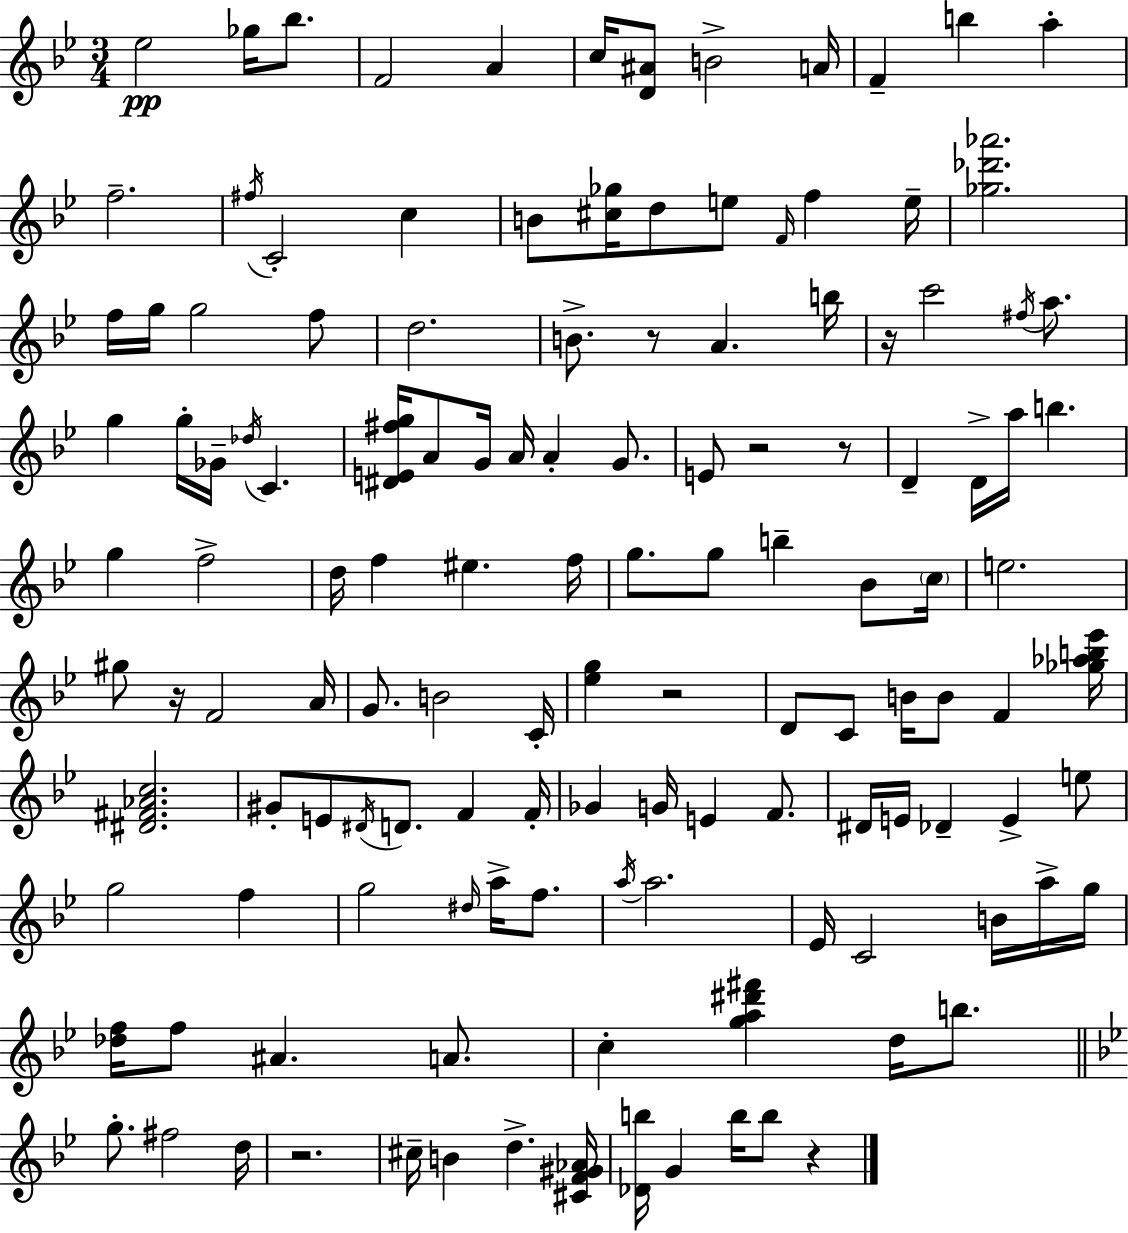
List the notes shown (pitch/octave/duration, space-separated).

Eb5/h Gb5/s Bb5/e. F4/h A4/q C5/s [D4,A#4]/e B4/h A4/s F4/q B5/q A5/q F5/h. {F#5/s} C4/h C5/q B4/e [C#5,Gb5]/s D5/e E5/e {F4/s} F5/q E5/s [Gb5,Db6,Ab6]/h. F5/s G5/s G5/h F5/e D5/h. B4/e. R/e A4/q. B5/s R/s C6/h {F#5/s} A5/e. G5/q G5/s Gb4/s {Db5/s} C4/q. [D#4,E4,F#5,G5]/s A4/e G4/s A4/s A4/q G4/e. E4/e R/h R/e D4/q D4/s A5/s B5/q. G5/q F5/h D5/s F5/q E#5/q. F5/s G5/e. G5/e B5/q Bb4/e C5/s E5/h. G#5/e R/s F4/h A4/s G4/e. B4/h C4/s [Eb5,G5]/q R/h D4/e C4/e B4/s B4/e F4/q [Gb5,Ab5,B5,Eb6]/s [D#4,F#4,Ab4,C5]/h. G#4/e E4/e {D#4/s} D4/e. F4/q F4/s Gb4/q G4/s E4/q F4/e. D#4/s E4/s Db4/q E4/q E5/e G5/h F5/q G5/h {D#5/s} A5/s F5/e. {A5/s} A5/h. Eb4/s C4/h B4/s A5/s G5/s [Db5,F5]/s F5/e A#4/q. A4/e. C5/q [G5,A5,D#6,F#6]/q D5/s B5/e. G5/e. F#5/h D5/s R/h. C#5/s B4/q D5/q. [C#4,F4,G#4,Ab4]/s [Db4,B5]/s G4/q B5/s B5/e R/q